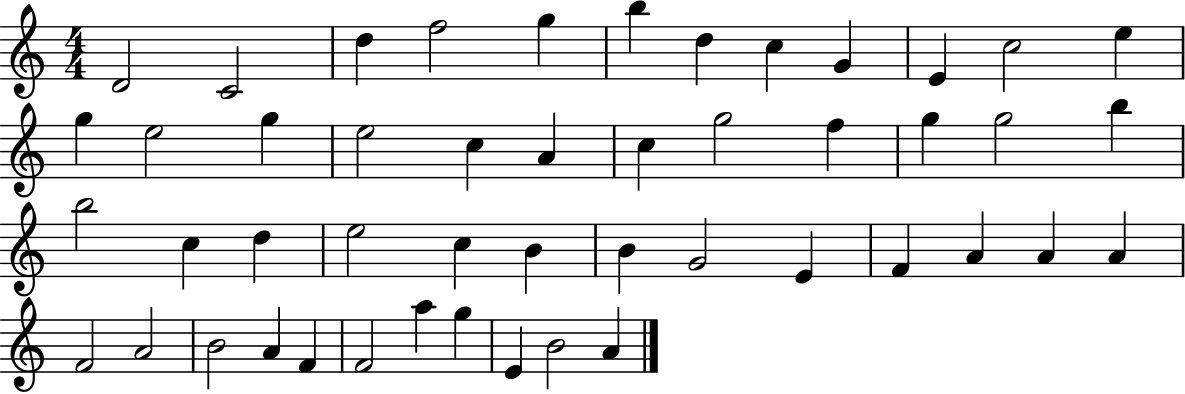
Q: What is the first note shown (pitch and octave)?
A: D4